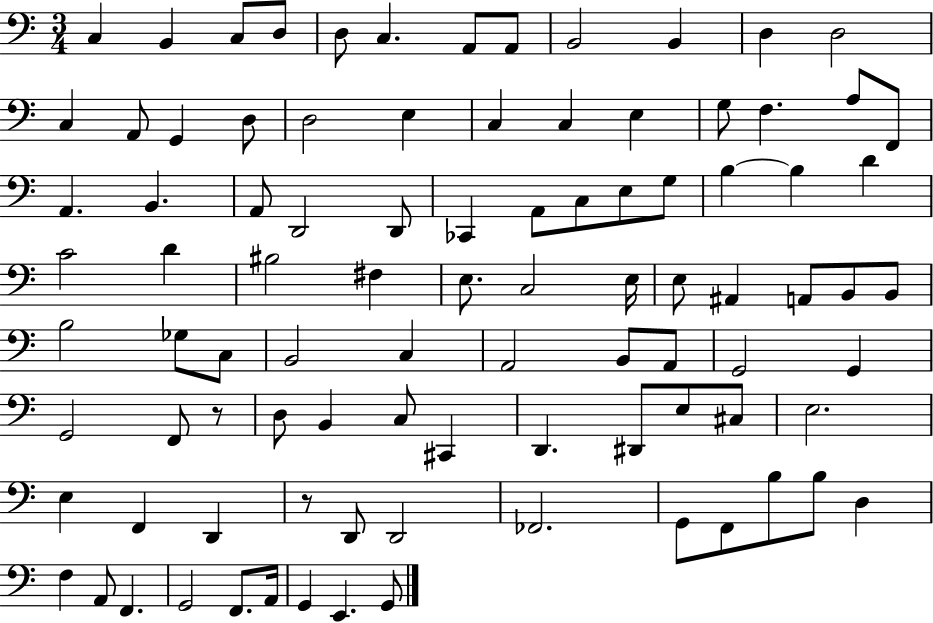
{
  \clef bass
  \numericTimeSignature
  \time 3/4
  \key c \major
  c4 b,4 c8 d8 | d8 c4. a,8 a,8 | b,2 b,4 | d4 d2 | \break c4 a,8 g,4 d8 | d2 e4 | c4 c4 e4 | g8 f4. a8 f,8 | \break a,4. b,4. | a,8 d,2 d,8 | ces,4 a,8 c8 e8 g8 | b4~ b4 d'4 | \break c'2 d'4 | bis2 fis4 | e8. c2 e16 | e8 ais,4 a,8 b,8 b,8 | \break b2 ges8 c8 | b,2 c4 | a,2 b,8 a,8 | g,2 g,4 | \break g,2 f,8 r8 | d8 b,4 c8 cis,4 | d,4. dis,8 e8 cis8 | e2. | \break e4 f,4 d,4 | r8 d,8 d,2 | fes,2. | g,8 f,8 b8 b8 d4 | \break f4 a,8 f,4. | g,2 f,8. a,16 | g,4 e,4. g,8 | \bar "|."
}